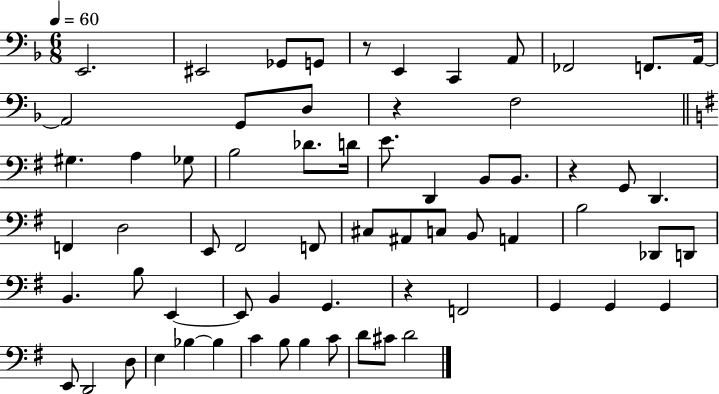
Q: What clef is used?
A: bass